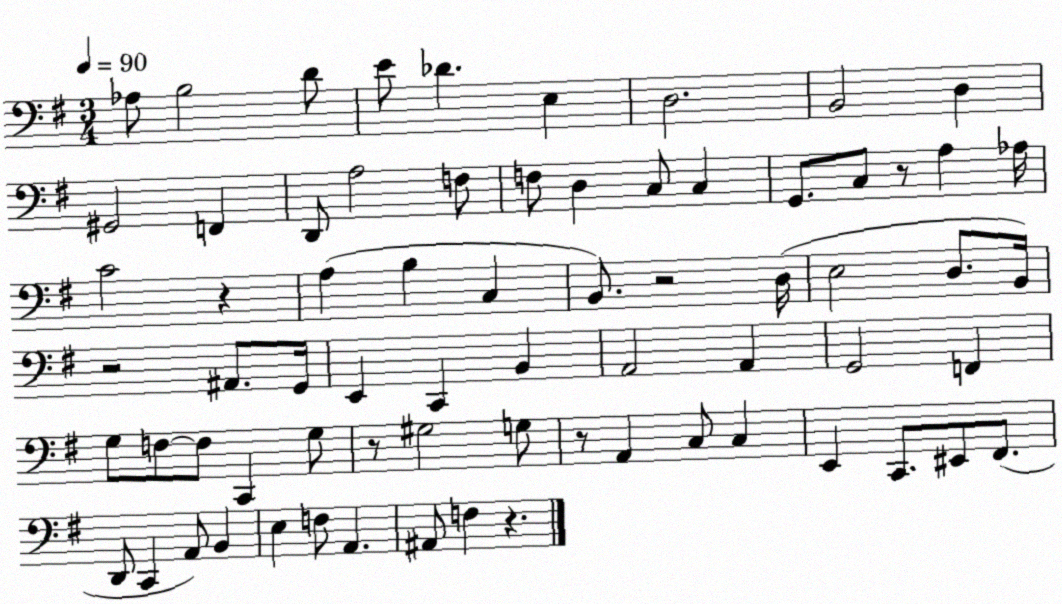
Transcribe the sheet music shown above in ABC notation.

X:1
T:
M:3/4
L:1/8
Q:1/4=90
K:G clef=bass
_A, B,4 D | E _D3 E,2 | D,6 | B,,4 D,2 |
^G,,4 =F,,2 | D,, A,4 =F, | =F, D,2 C, C,2 | G,,3/2 C, z A,2 _A,/2 |
C4 z2 | (A,2 B,2 C,2 | B,,3/2) z4 (D,/2 | E,4 D,3/2 B,,/2) |
z4 ^A,,3/2 G,,/2 | E,,2 C,,2 B,,2 | A,,4 A,,2 | G,,4 =F,,2 |
G, =F,- =F, C,,2 G, | z ^G,4 =G, | z A,,2 C, C,2 | E,,2 C,,3/2 ^E,, (F,,3/2 |
D,, C,,2 A,,) B,,2 | E,2 =F, A,,3 | ^A,, =F,2 z3 |]